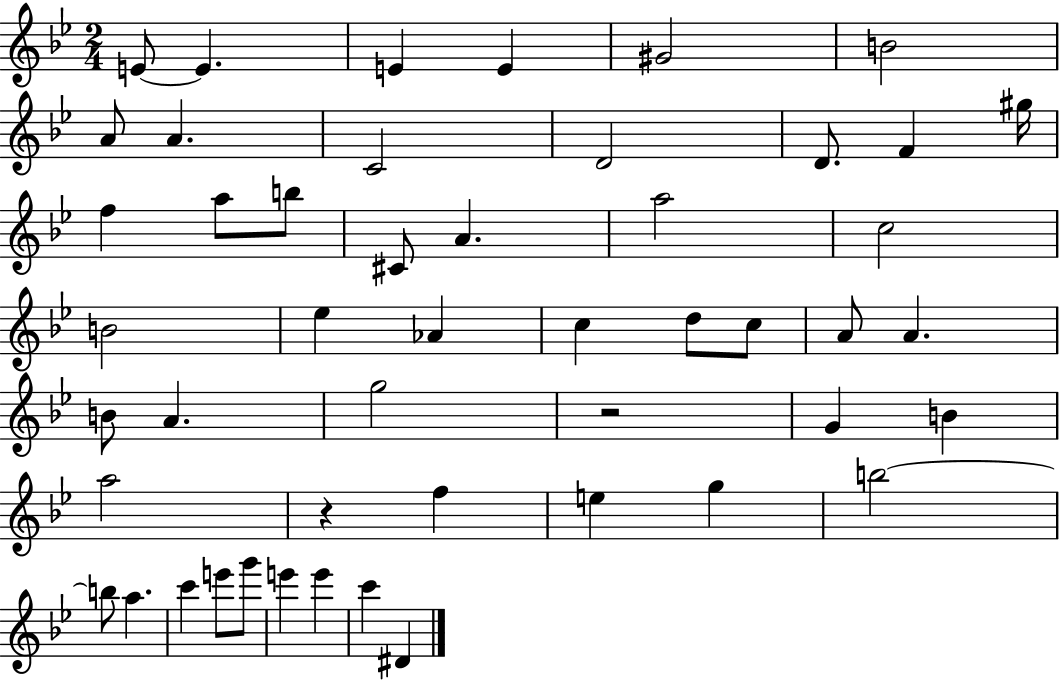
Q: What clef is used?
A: treble